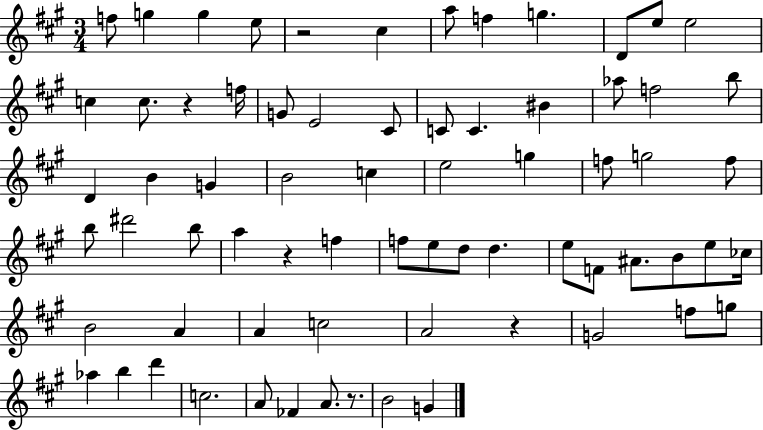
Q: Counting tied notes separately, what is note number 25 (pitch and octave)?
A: B4